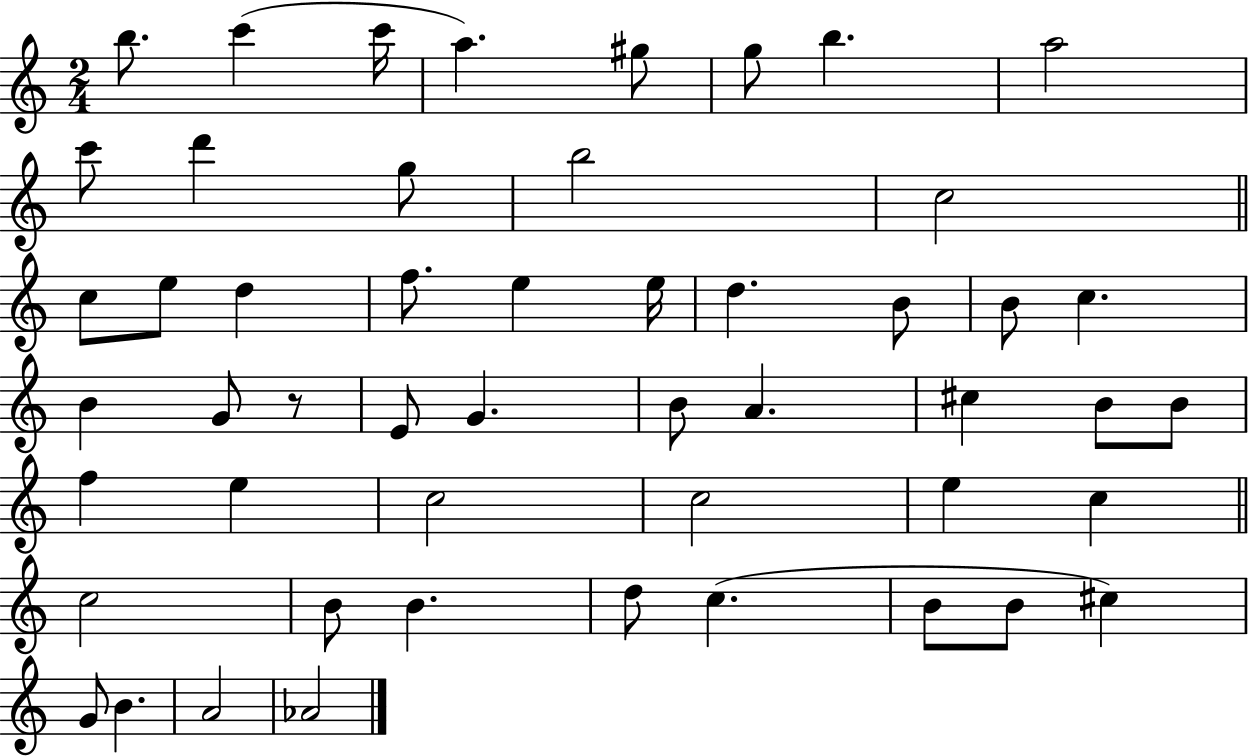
B5/e. C6/q C6/s A5/q. G#5/e G5/e B5/q. A5/h C6/e D6/q G5/e B5/h C5/h C5/e E5/e D5/q F5/e. E5/q E5/s D5/q. B4/e B4/e C5/q. B4/q G4/e R/e E4/e G4/q. B4/e A4/q. C#5/q B4/e B4/e F5/q E5/q C5/h C5/h E5/q C5/q C5/h B4/e B4/q. D5/e C5/q. B4/e B4/e C#5/q G4/e B4/q. A4/h Ab4/h